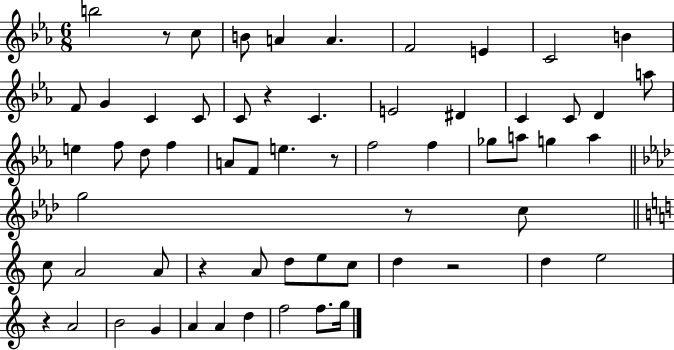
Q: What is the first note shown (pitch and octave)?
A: B5